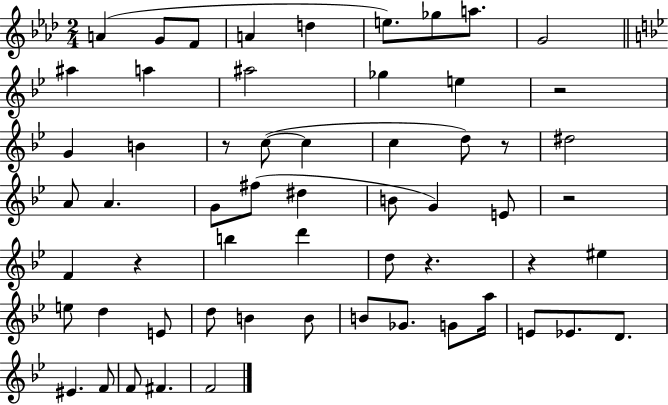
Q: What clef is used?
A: treble